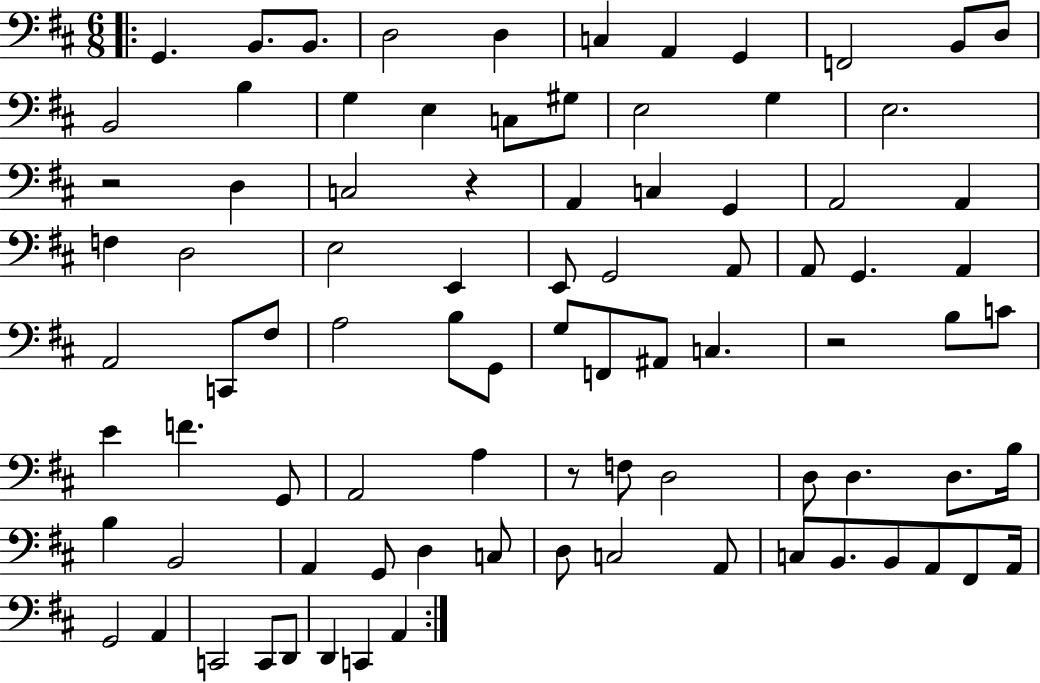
G2/q. B2/e. B2/e. D3/h D3/q C3/q A2/q G2/q F2/h B2/e D3/e B2/h B3/q G3/q E3/q C3/e G#3/e E3/h G3/q E3/h. R/h D3/q C3/h R/q A2/q C3/q G2/q A2/h A2/q F3/q D3/h E3/h E2/q E2/e G2/h A2/e A2/e G2/q. A2/q A2/h C2/e F#3/e A3/h B3/e G2/e G3/e F2/e A#2/e C3/q. R/h B3/e C4/e E4/q F4/q. G2/e A2/h A3/q R/e F3/e D3/h D3/e D3/q. D3/e. B3/s B3/q B2/h A2/q G2/e D3/q C3/e D3/e C3/h A2/e C3/e B2/e. B2/e A2/e F#2/e A2/s G2/h A2/q C2/h C2/e D2/e D2/q C2/q A2/q